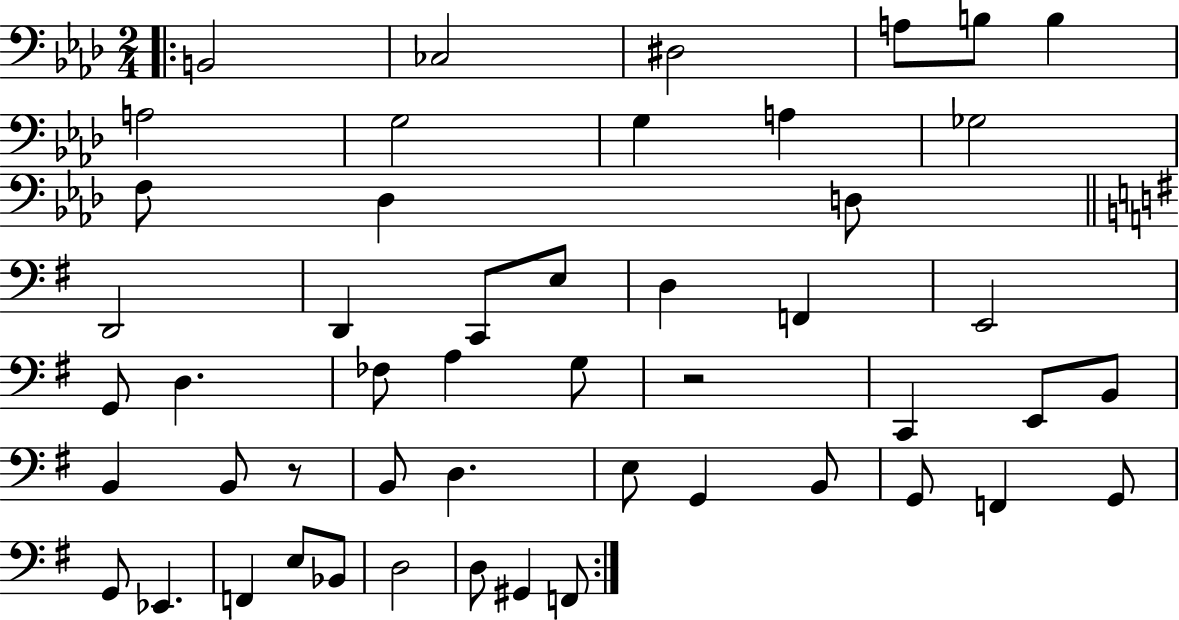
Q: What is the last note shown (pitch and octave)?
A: F2